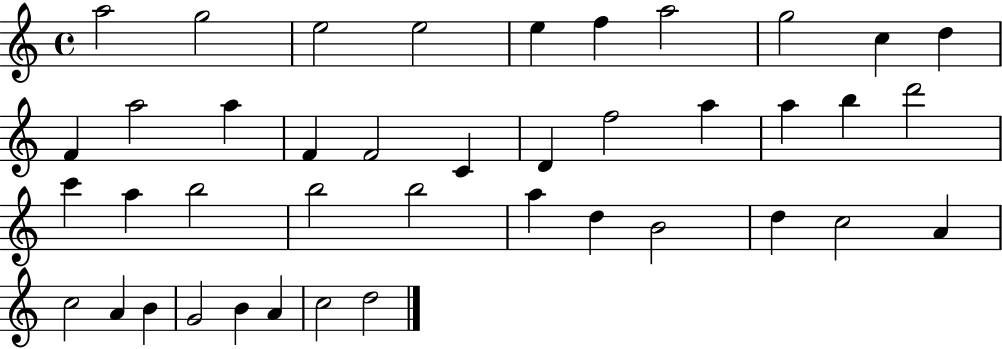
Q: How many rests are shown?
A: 0